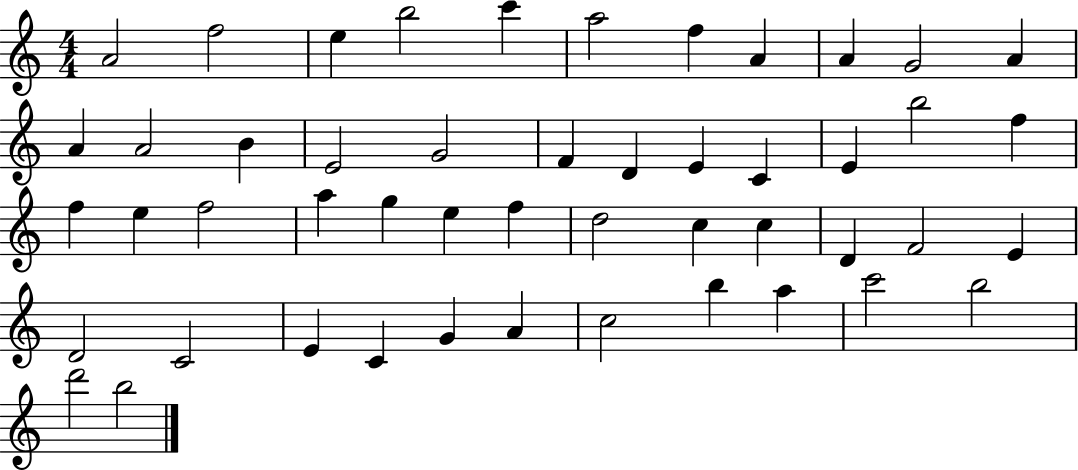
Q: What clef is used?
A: treble